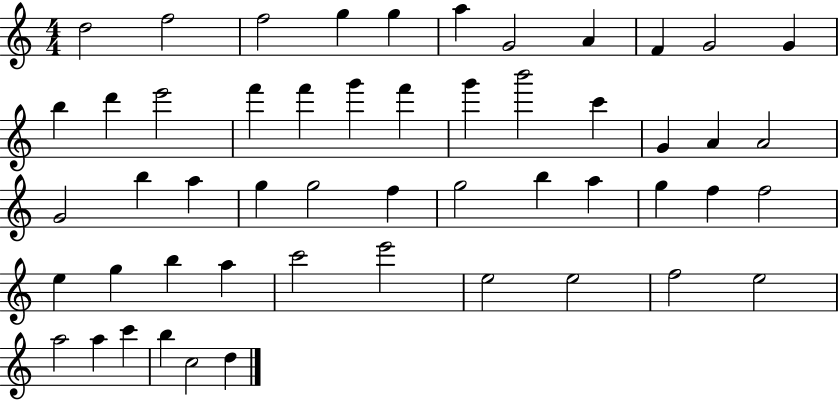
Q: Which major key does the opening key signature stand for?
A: C major